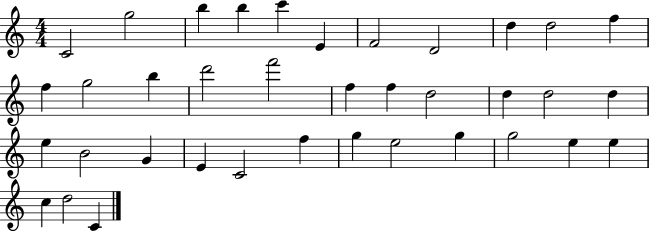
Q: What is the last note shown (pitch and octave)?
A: C4